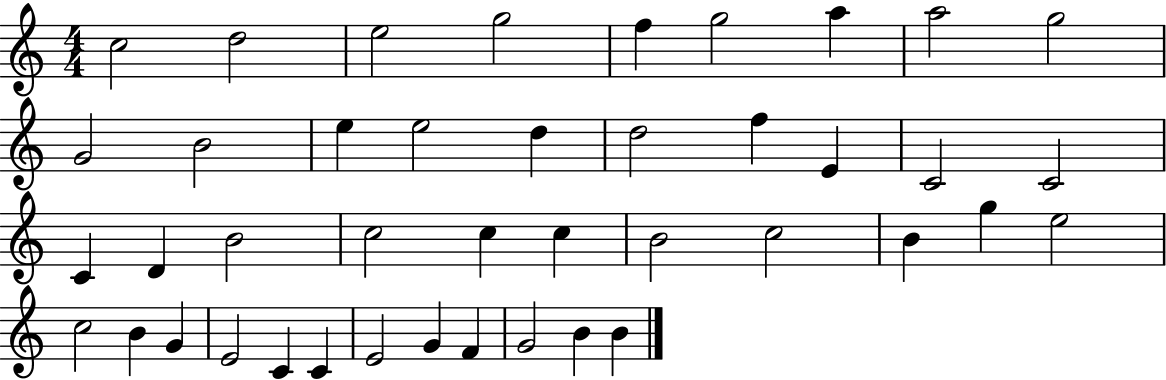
X:1
T:
M:4/4
L:1/8
K:C
c4 d4 | e4 g4 | f2 g4 a2 | a4 g4 |
G4 B4 | e2 e4 d2 | d4 f2 E2 | C4 C4 |
C2 D2 B4 | c4 c2 c2 | B4 c4 | B2 g2 e4 |
c4 B2 G2 | E4 C2 C2 | E4 G2 F2 | G4 B2 B2 |]